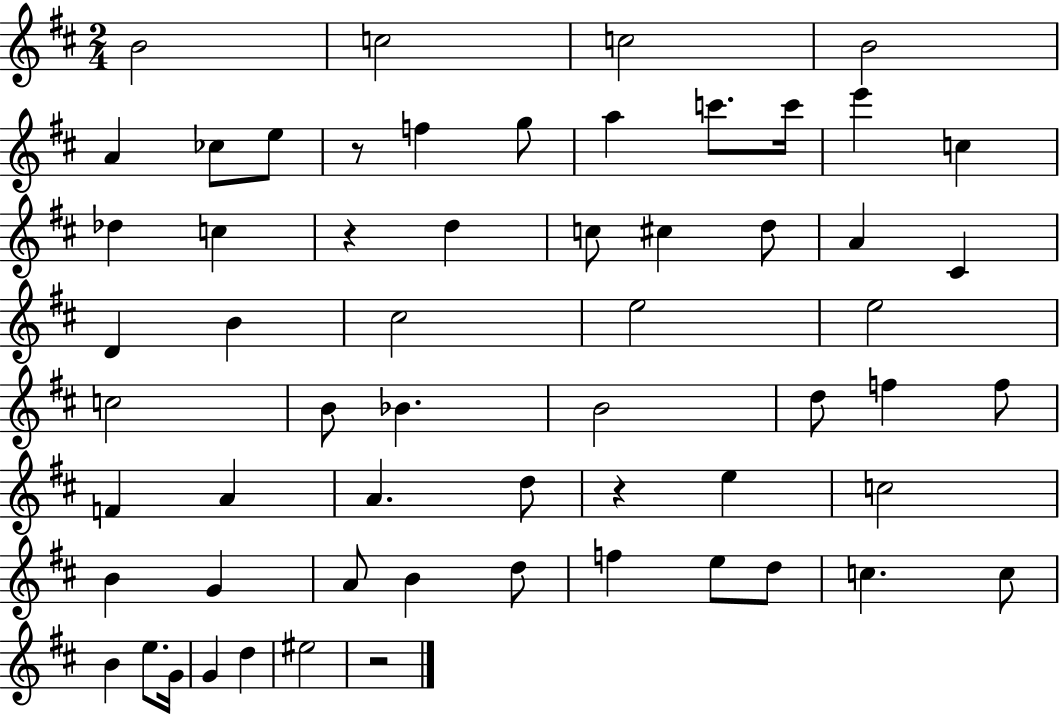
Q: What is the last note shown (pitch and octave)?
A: E#5